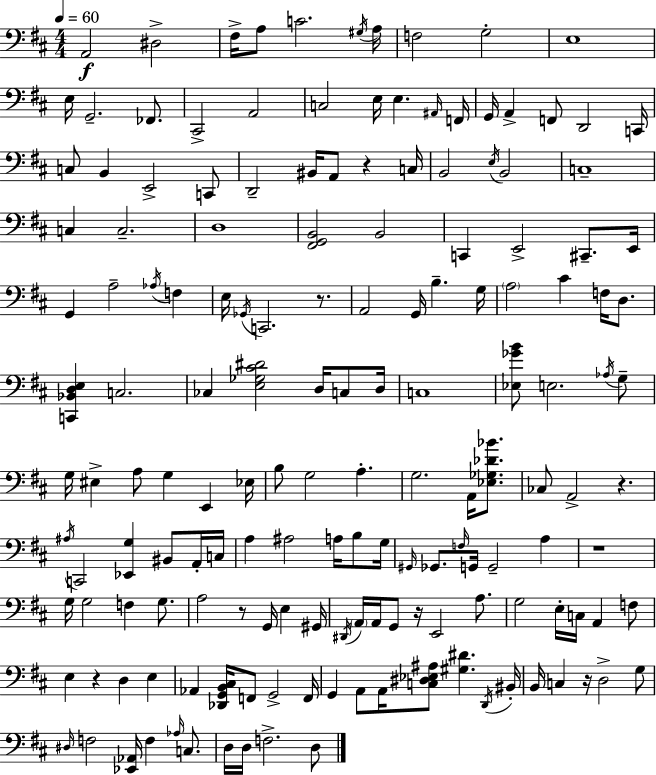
{
  \clef bass
  \numericTimeSignature
  \time 4/4
  \key d \major
  \tempo 4 = 60
  a,2\f dis2-> | fis16-> a8 c'2. \acciaccatura { gis16 } a16 | f2 g2-. | e1 | \break e16 g,2.-- fes,8. | cis,2-> a,2 | c2 e16 e4. \grace { ais,16 } f,16 | g,16 a,4-> f,8 d,2 c,16 | \break c8 b,4 e,2-> c,8 | d,2-- bis,16 a,8 r4 c16 | b,2 \acciaccatura { e16 } b,2 | c1-- | \break c4 c2.-- | d1 | <fis, g, b,>2 b,2 | c,4 e,2-> cis,8.-- e,16 | \break g,4 a2-- \acciaccatura { aes16 } f4 | e16 \acciaccatura { ges,16 } c,2. r8. | a,2 g,16 b4.-- g16 | \parenthesize a2 cis'4 f16 d8. | \break <c, bes, d e>4 c2. | ces4 <e ges cis' dis'>2 d16 c8 d16 | c1 | <ees ges' b'>8 e2. \acciaccatura { aes16 } g8-- | \break g16 eis4-> a8 g4 e,4 ees16 | b8 g2 a4.-. | g2. a,16 <ees ges des' bes'>8. | ces8 a,2-> r4. | \break \acciaccatura { ais16 } c,2 <ees, g>4 bis,8 a,16-. c16 | a4 ais2 a16 b8 g16 | \grace { gis,16 } ges,8. \grace { f16 } g,16 g,2-- a4 | r1 | \break g16 g2 f4 g8. | a2 r8 g,16 e4 gis,16 | \acciaccatura { dis,16 } \parenthesize a,16 a,16 g,8 r16 e,2 a8. | g2 e16-. c16 a,4 f8 | \break e4 r4 d4 e4 | aes,4 <des, g, b, cis>16 f,8 g,2-> f,16 | g,4 a,8 a,16 <c dis ees ais>8 <gis dis'>4. \acciaccatura { d,16 } bis,16-. | b,16 c4 r16 d2-> g8 | \break \grace { dis16 } f2 <ees, aes,>16 f4 \grace { aes16 } c8. | d16 d16 f2.-> d8 | \bar "|."
}